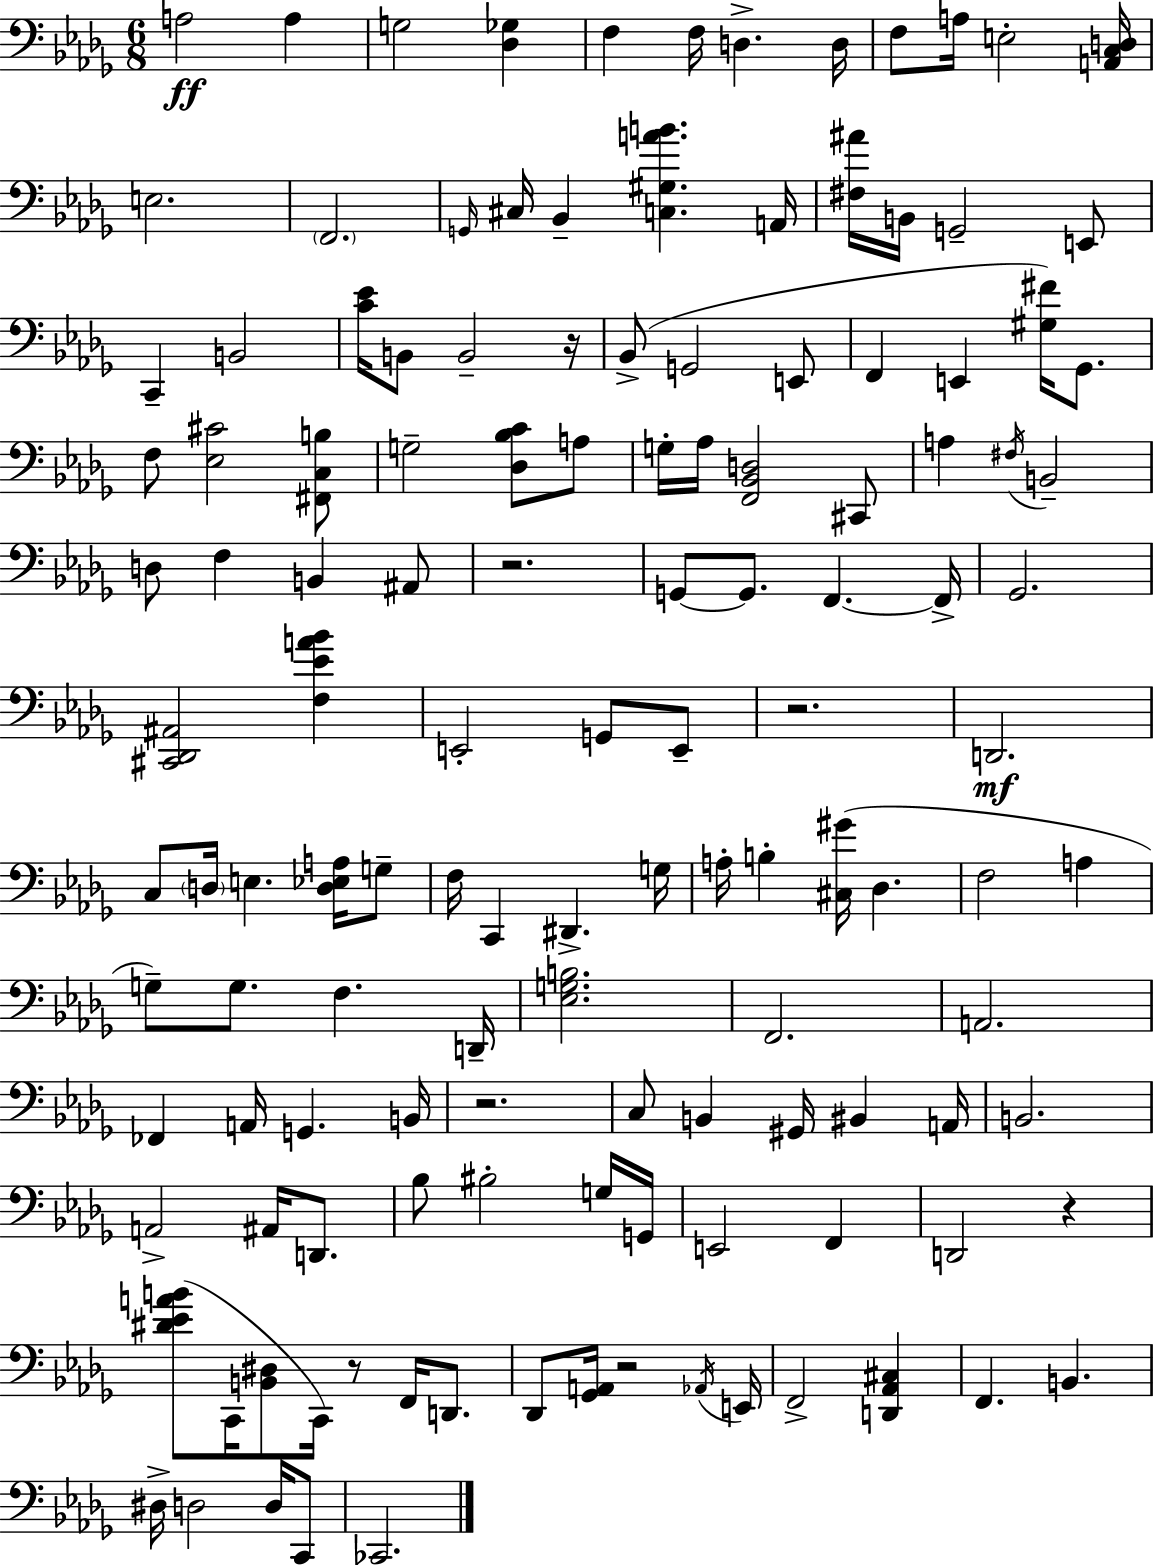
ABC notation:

X:1
T:
M:6/8
L:1/8
K:Bbm clef=bass
!ff!=A,4 =A,2 | =G,4 [D,_G,]2 | F,2 F,/2 !accent!=D,3 =D,/2 | F, =A,/2 .=E,4 [=A,,C,=D,]/2 |
=E,6 | F,,6 | {=G,,/2} ^C,/2 !tenuto!B,,2 [=C,^G,=A=B]3 =A,,/2 | [^F,^A]/2 =B,,/2 !tenuto!=G,,4 =E,, |
!tenuto!C,,2 =B,,4 | [CE]/2 =B,, !tenuto!=B,,4 z/2 | (!accent!B,, =G,,4 =E,, | F,,2 =E,,2 [^G,^F]/2) _G,,3/2 |
F, [E,^C]4 [^F,,=C,=B,] | !tenuto!=G,4 [D,B,C] =A, | .=G,/2 A,/2 [F,,B,,=D,]4 ^C,, | =A,2 {/^F,/2} !tenuto!=B,,4 |
=D, F,2 =B,,2 ^A,, | z6 | =G,,- =G,,3/2 F,,3- !accent!F,,/2 | G,,6 |
[^C,,D,,^A,,]4 [F,E=AB]2 | .=E,,4 =G,, !tenuto!=E,, | z6 | !mf!=D,,6 |
C, =D,/2 =E,3 [=D,_E,=A,]/2 !tenuto!=G, | F,/2 C,,2 !accent!^D,,3 =G,/2 | .=A,/2 .=B,2 ([^C,^G]/2 D,3 | F,4 =A,2 |
!tenuto!=G,) =G,3/2 F,3 !tenuto!=D,,/2 | [E,=G,=B,]6 | F,,6 | =A,,6 |
_F,,2 =A,,/2 =G,,3 =B,,/2 | z6 | C, =B,,2 ^G,,/2 ^B,,2 =A,,/2 | =B,,6 |
!accent!=A,,4 ^A,,/2 =D,,3/2 | B, .^B,4 =G,/2 =G,,/2 | =E,,4 F,,2 | =D,,4 z2 |
([^DE=A=B] C,,/2 [=B,,^D,] C,,/2) z F,,/2 =D,,3/2 | D,, [G,,=A,,]/2 z4 {/_A,,/2} =E,,/2 | !accent!F,,4 [=D,,A,,^C,]2 | F,,3 =B,,3 |
!accent!^D,/2 =D,4 =D,/2 C,, | _C,,6 |]